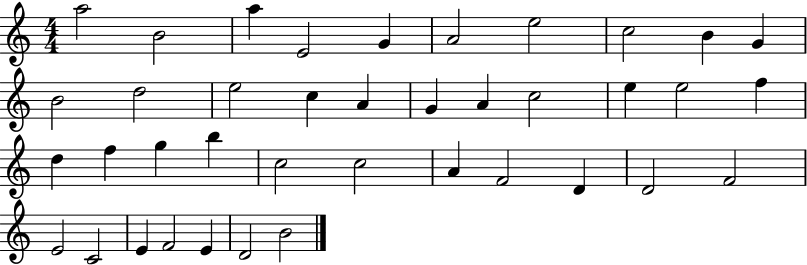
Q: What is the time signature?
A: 4/4